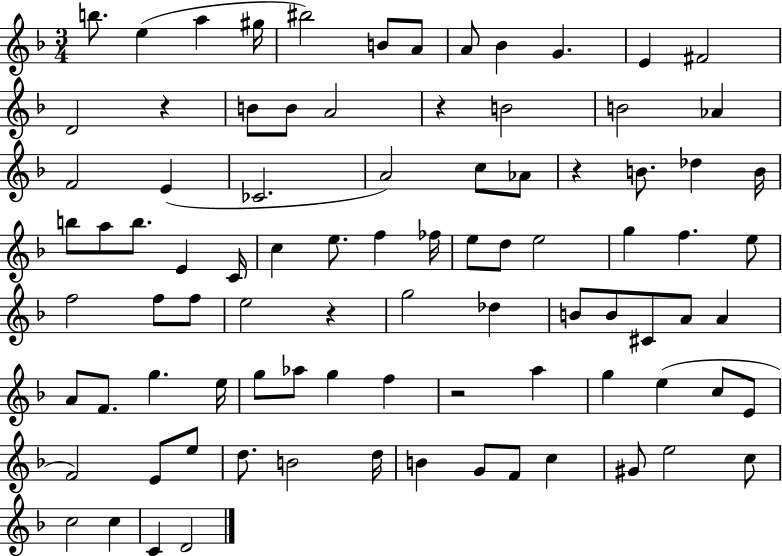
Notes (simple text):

B5/e. E5/q A5/q G#5/s B#5/h B4/e A4/e A4/e Bb4/q G4/q. E4/q F#4/h D4/h R/q B4/e B4/e A4/h R/q B4/h B4/h Ab4/q F4/h E4/q Cb4/h. A4/h C5/e Ab4/e R/q B4/e. Db5/q B4/s B5/e A5/e B5/e. E4/q C4/s C5/q E5/e. F5/q Fb5/s E5/e D5/e E5/h G5/q F5/q. E5/e F5/h F5/e F5/e E5/h R/q G5/h Db5/q B4/e B4/e C#4/e A4/e A4/q A4/e F4/e. G5/q. E5/s G5/e Ab5/e G5/q F5/q R/h A5/q G5/q E5/q C5/e E4/e F4/h E4/e E5/e D5/e. B4/h D5/s B4/q G4/e F4/e C5/q G#4/e E5/h C5/e C5/h C5/q C4/q D4/h